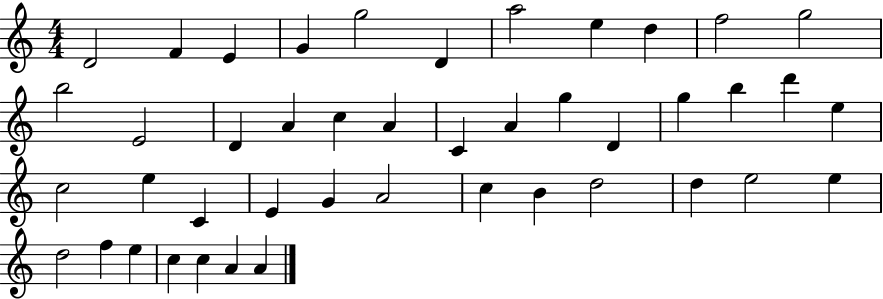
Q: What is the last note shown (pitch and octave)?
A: A4